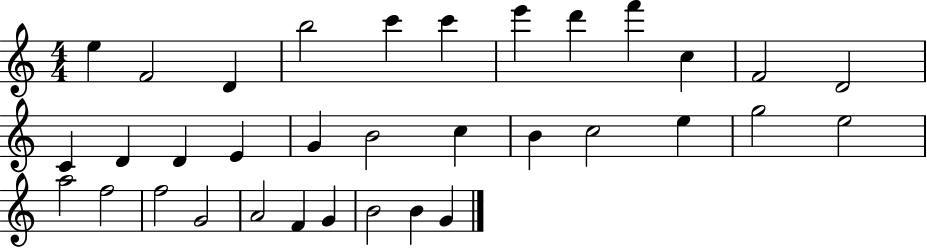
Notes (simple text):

E5/q F4/h D4/q B5/h C6/q C6/q E6/q D6/q F6/q C5/q F4/h D4/h C4/q D4/q D4/q E4/q G4/q B4/h C5/q B4/q C5/h E5/q G5/h E5/h A5/h F5/h F5/h G4/h A4/h F4/q G4/q B4/h B4/q G4/q